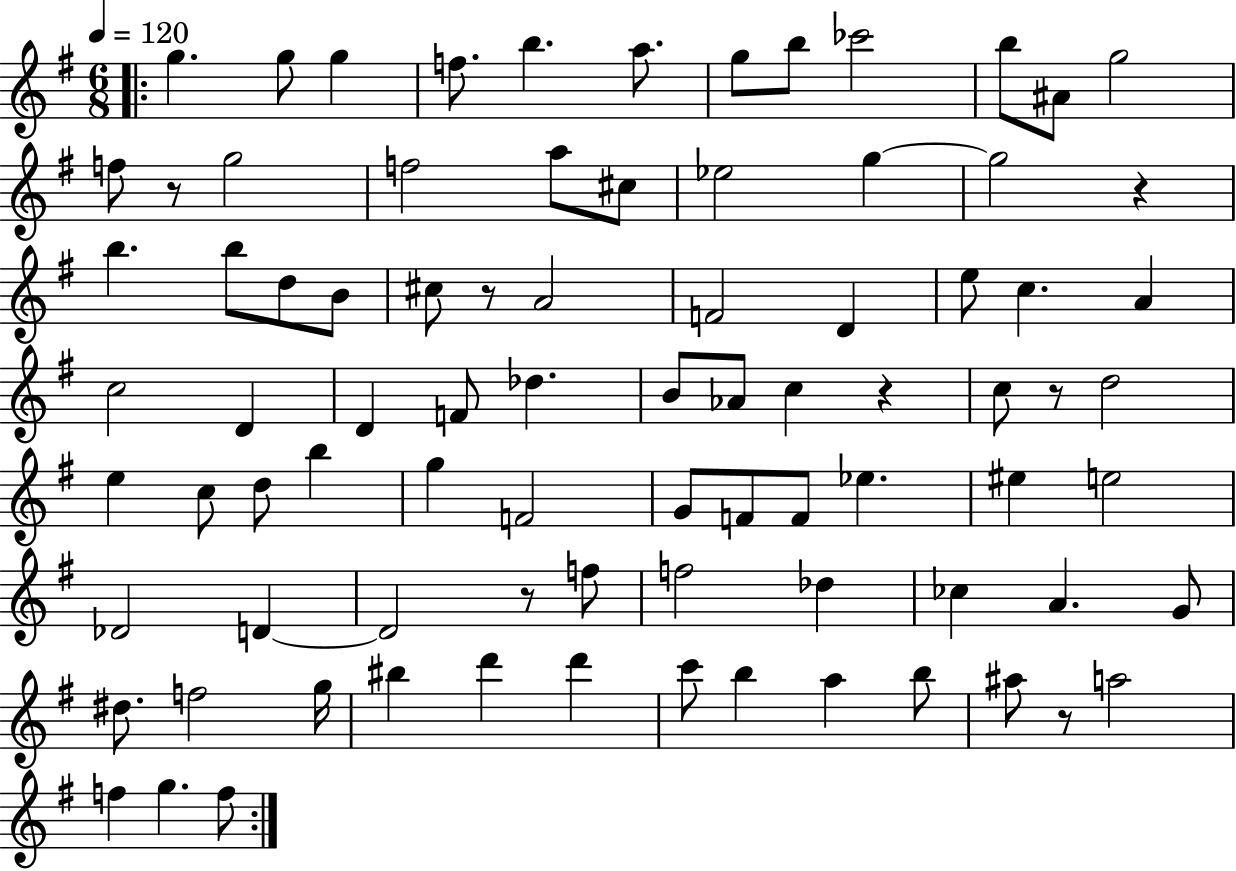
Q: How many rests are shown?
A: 7